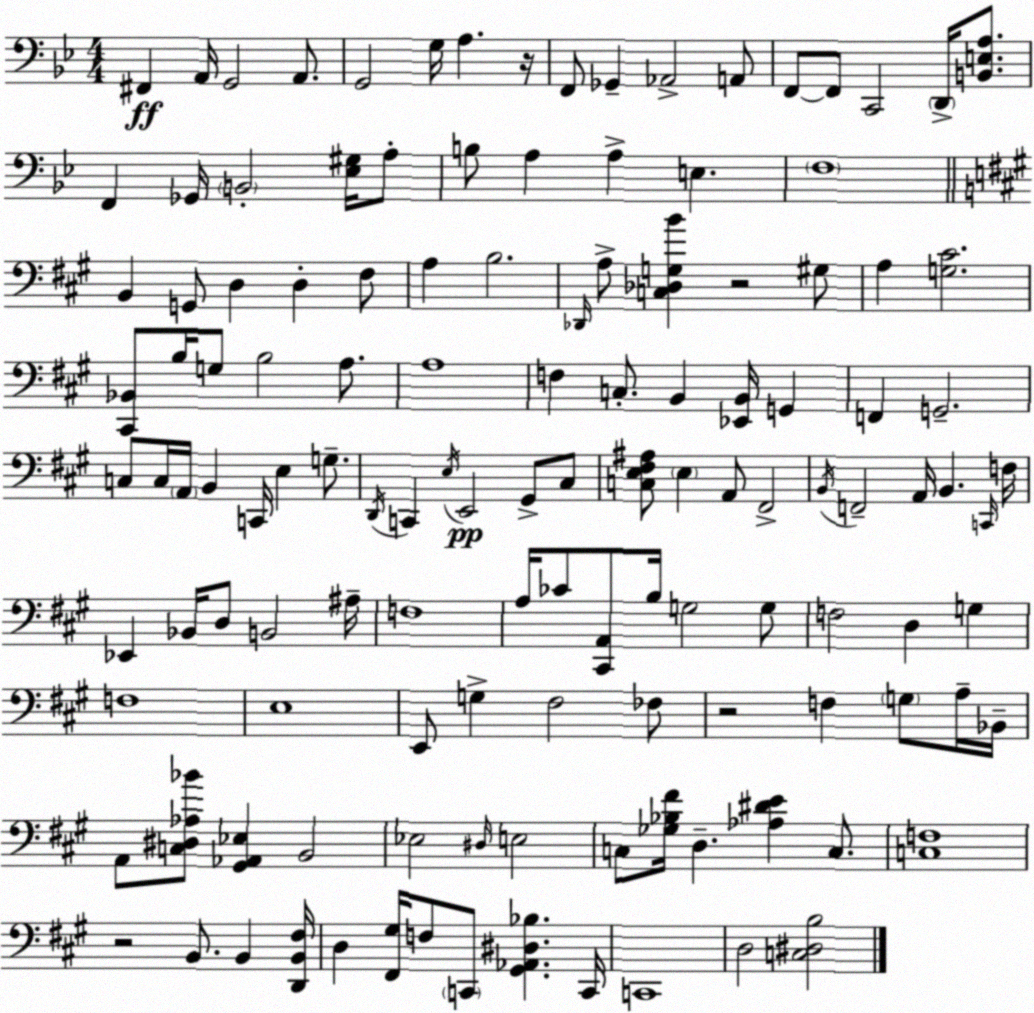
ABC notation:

X:1
T:
M:4/4
L:1/8
K:Gm clef=bass
!ff!^F,,2 A,,/2 G,,4 A,,3/2 | G,,4 G,/2 A,3 z/2 | F,, !tenuto!_G,,2 !accent!_A,,4 =A,, | F,,- F,, C,,4 !accent!D,,/2 [=B,,=E,A,]3/2 |
F,,2 _G,,/2 .=B,,4 [E,^G,]/2 .A, | =B, A,2 !accent!A,2 =E,3 | F,8 ||
K:A clef=bass
B,,2 =G,, D,2 .D,2 F, | A,2 B,6 | {_D,,/2} !accent!A, [=C,_D,=G,B]2 z4 ^G, | A,2 [=G,C]6 |
[C,,_B,,] =B,/2 =G, =B,4 A,3/2 | A,8 | =F,2 .=C,3/2 B,,2 [_E,,B,,]/2 =G,,2 | =F,,2 !tenuto!=G,,6 |
=C, =C,/2 A,,/2 B,,2 =C,,/2 E,2 !tenuto!=G,3/2 | {/D,,/2} =C,,2 {/E,/2} !pp!E,,4 !accent!G,, ^C, | [=C,E,F,^A,] E,2 =A,, !accent!F,,4 | {/B,,/2} !tenuto!=F,,4 A,,/2 B,,3 {=C,,/2} =F,/2 |
_E,,2 _B,,/2 D, =B,,4 !tenuto!^A,/2 | =F,8 | A,/2 _C [^C,,A,,] B,/2 =G,4 =G, | =F,4 D,2 =G,2 |
=F,8 | E,8 | E,, !accent!=G,2 F,4 _F, | z4 =F,2 =G, !tenuto!A,/2 !tenuto!_B,,/2 |
A,, [=C,^D,_A,_B] [G,,_A,,_E,]2 =B,,4 | _E,4 {^D,/2} =E,4 | =C, [_G,_B,F]/2 !tenuto!D,3 [_A,^DE]2 =C,3/2 | [=C,=F,]8 |
z4 B,,3/2 B,,2 [D,,B,,F,]/2 | D,2 [F,,G,]/2 =F, =C,, [G,,_A,,^D,_B,]3 =C,,/2 | =C,,8 | D,4 [=C,^D,B,]4 |]